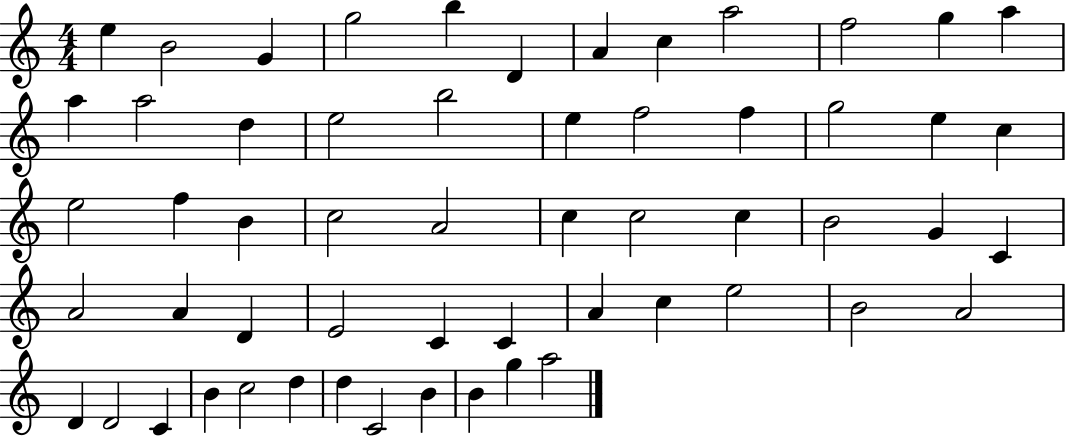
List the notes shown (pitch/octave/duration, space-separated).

E5/q B4/h G4/q G5/h B5/q D4/q A4/q C5/q A5/h F5/h G5/q A5/q A5/q A5/h D5/q E5/h B5/h E5/q F5/h F5/q G5/h E5/q C5/q E5/h F5/q B4/q C5/h A4/h C5/q C5/h C5/q B4/h G4/q C4/q A4/h A4/q D4/q E4/h C4/q C4/q A4/q C5/q E5/h B4/h A4/h D4/q D4/h C4/q B4/q C5/h D5/q D5/q C4/h B4/q B4/q G5/q A5/h